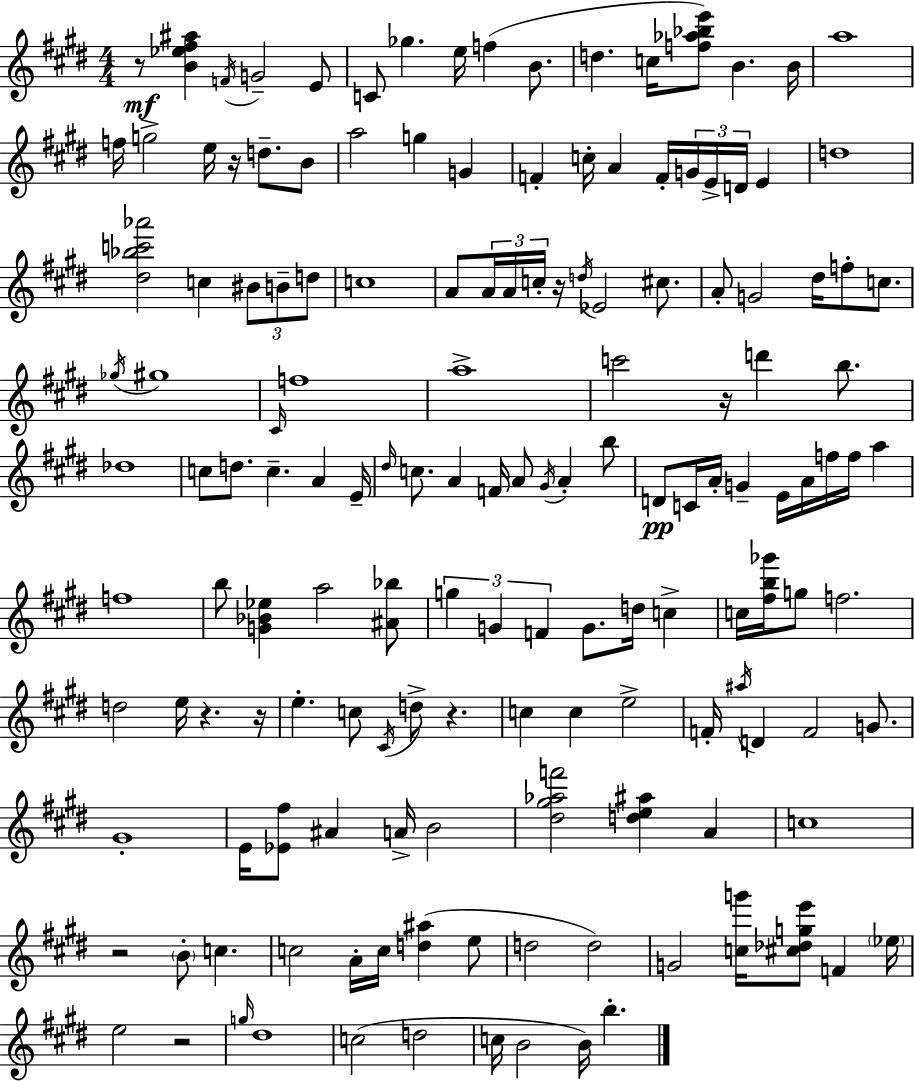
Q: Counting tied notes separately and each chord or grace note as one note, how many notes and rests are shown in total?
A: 152